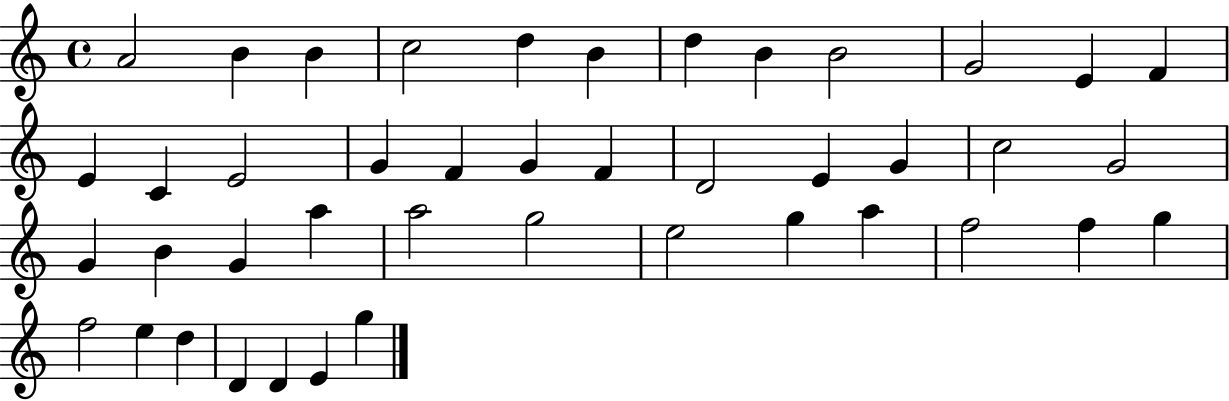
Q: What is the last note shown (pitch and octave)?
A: G5